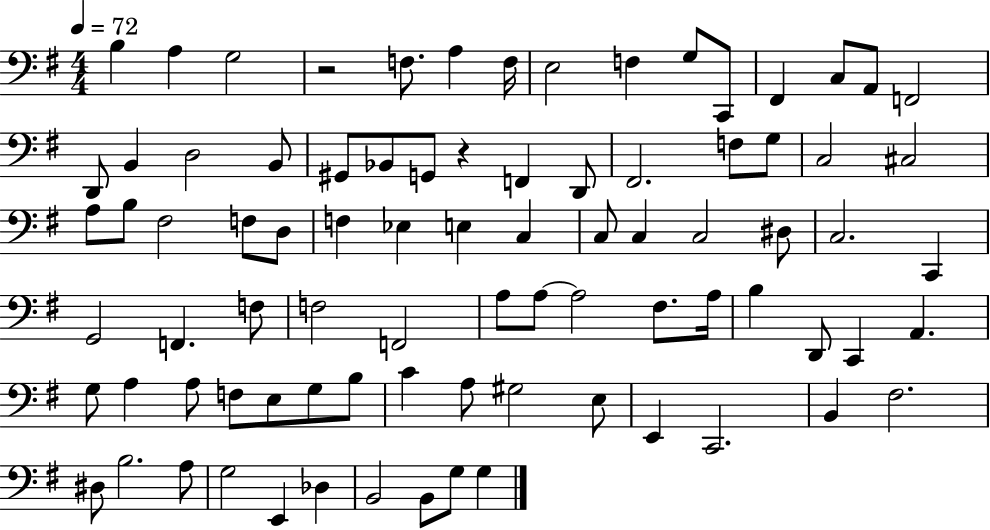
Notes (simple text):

B3/q A3/q G3/h R/h F3/e. A3/q F3/s E3/h F3/q G3/e C2/e F#2/q C3/e A2/e F2/h D2/e B2/q D3/h B2/e G#2/e Bb2/e G2/e R/q F2/q D2/e F#2/h. F3/e G3/e C3/h C#3/h A3/e B3/e F#3/h F3/e D3/e F3/q Eb3/q E3/q C3/q C3/e C3/q C3/h D#3/e C3/h. C2/q G2/h F2/q. F3/e F3/h F2/h A3/e A3/e A3/h F#3/e. A3/s B3/q D2/e C2/q A2/q. G3/e A3/q A3/e F3/e E3/e G3/e B3/e C4/q A3/e G#3/h E3/e E2/q C2/h. B2/q F#3/h. D#3/e B3/h. A3/e G3/h E2/q Db3/q B2/h B2/e G3/e G3/q